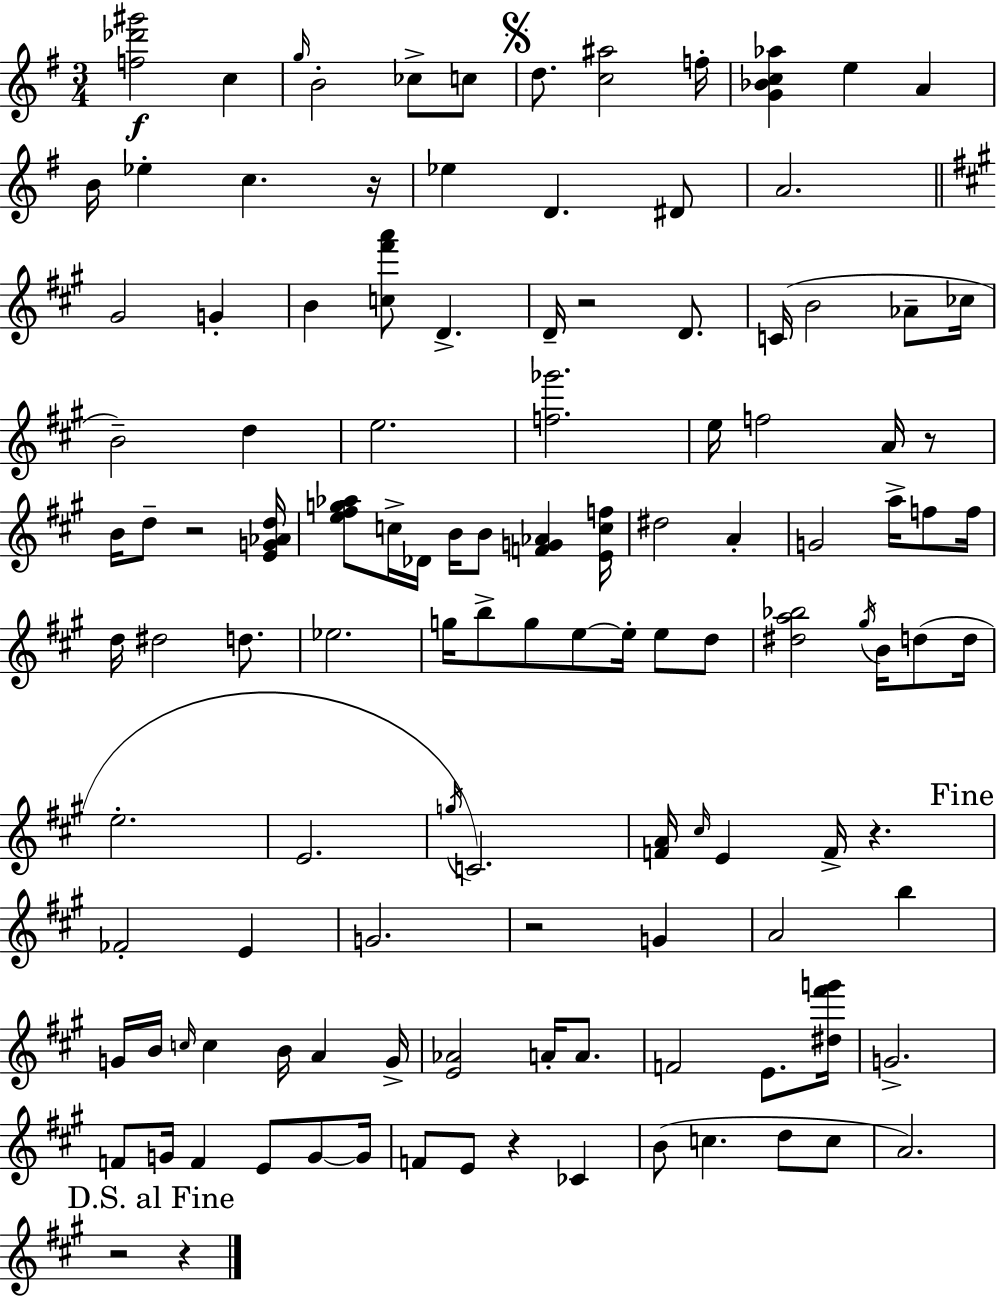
X:1
T:
M:3/4
L:1/8
K:G
!f![=f_d'^g']4 c2 | {g/2} .B4 !accent!_c =c !segno!| d3/2 [c^a]4 .=f/2 | [G_Bc_a]2 e2 =A2 |
B/2 ._e2 c3 z/2 | _e2 D3 ^D | A6 ||
K:A
G4 .=G2 | B2 [=cf'a'] !accent!D3 | !tenuto!D/2 z4 D3/2 | (=C/2 B4 !tenuto!_A _c/2 |
!tenuto!B4) d2 | e6 | [=f_g']6 | e/2 =f4 A/2 z |
B/2 !tenuto!d z4 [E=G_Ad]/2 | [ef=g_a] !accent!=c/2 _D/2 B/2 B [=F=G_A]2 [E=c=f]/2 | ^d4 .A2 | =G4 !accent!a/2 =f =f/2 |
d/2 ^d4 =d3/2 | _e6 | =g/2 !accent!b =g e- .e/2 e d | [^da_b]4 {/g/2} =B/2 (=d =d/2 |
.e6 | E6 | {/=g/2} =C6) | [=FA]/2 {c/2} E2 !accent!=F/2 z3 "^Fine"|
._F4 E2 | =G6 | z4 =G2 | A4 b2 |
=G/2 B/2 {=c/2} =c2 B/2 A2 !accent!=G/2 | [E_A]4 .=A/2 =A3/2 | =F4 E3/2 [^d^f'=g']/2 | !accent!=G6 |
=F =G/2 =F2 E =G- =G/2 | =F E z2 _C2 | (B =c3 d =c | A6) |
z4 z2 "^D.S. al Fine"|]